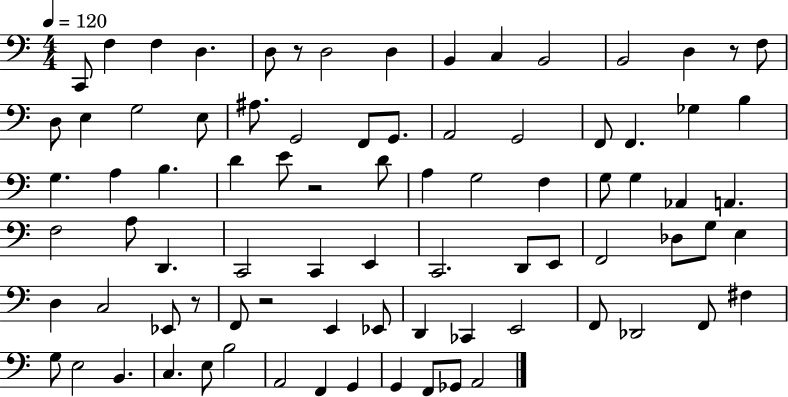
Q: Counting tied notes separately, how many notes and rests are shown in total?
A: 84